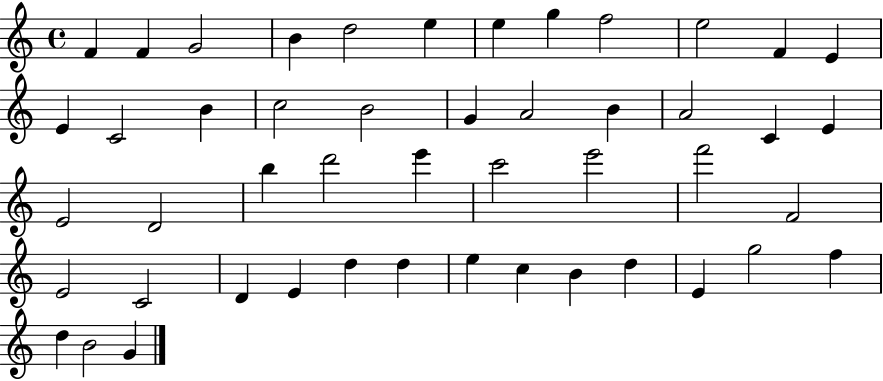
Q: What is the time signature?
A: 4/4